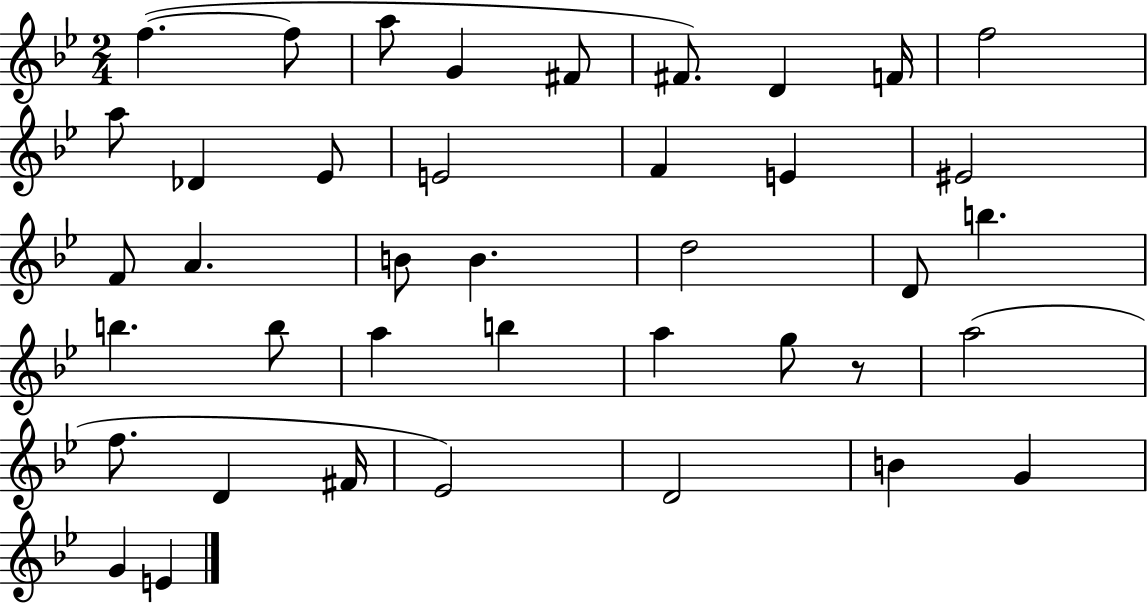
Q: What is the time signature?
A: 2/4